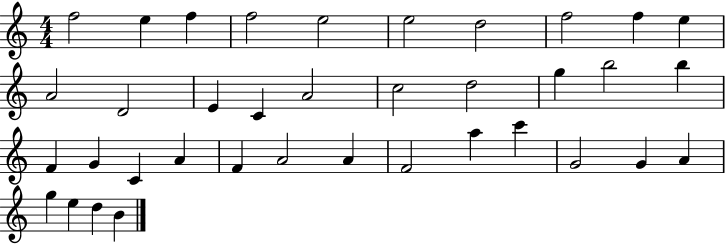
F5/h E5/q F5/q F5/h E5/h E5/h D5/h F5/h F5/q E5/q A4/h D4/h E4/q C4/q A4/h C5/h D5/h G5/q B5/h B5/q F4/q G4/q C4/q A4/q F4/q A4/h A4/q F4/h A5/q C6/q G4/h G4/q A4/q G5/q E5/q D5/q B4/q